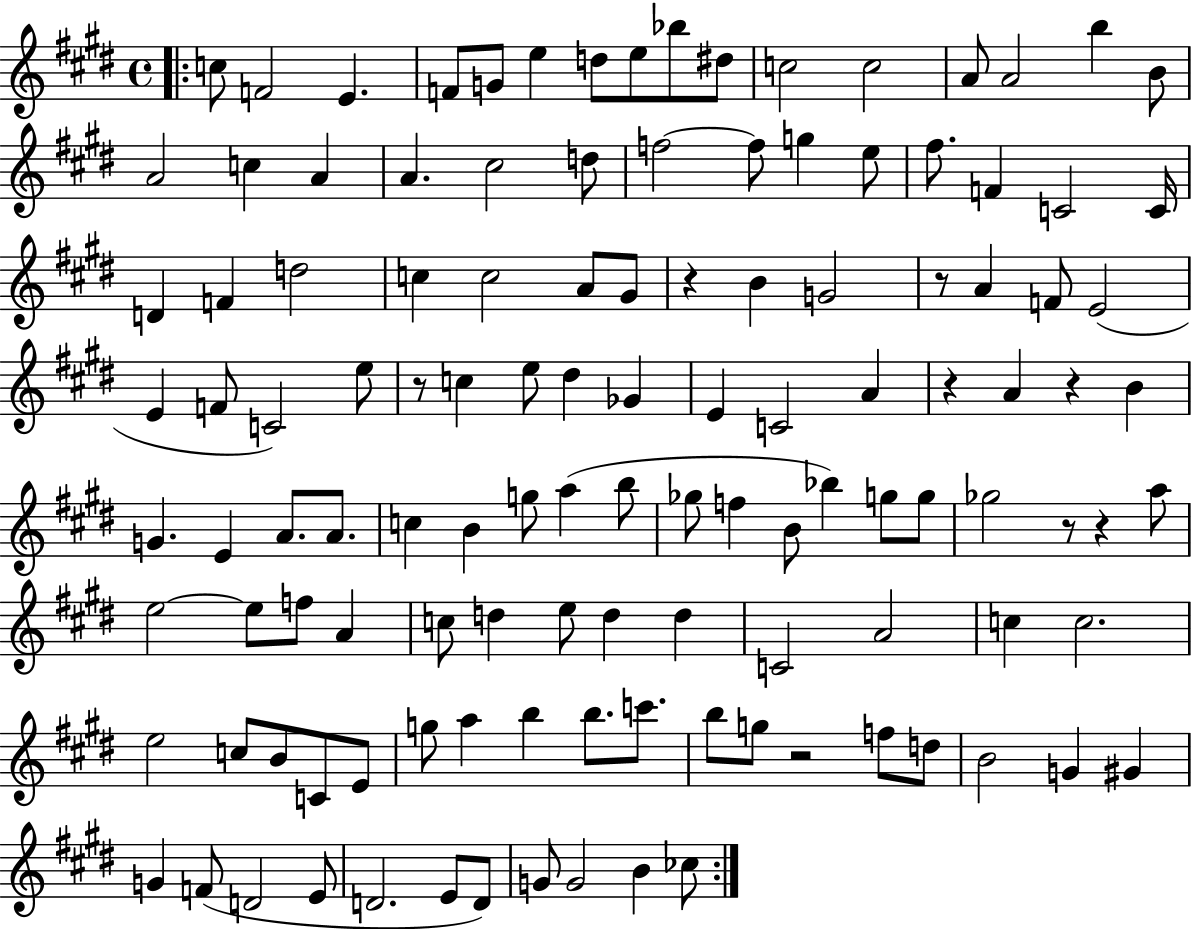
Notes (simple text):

C5/e F4/h E4/q. F4/e G4/e E5/q D5/e E5/e Bb5/e D#5/e C5/h C5/h A4/e A4/h B5/q B4/e A4/h C5/q A4/q A4/q. C#5/h D5/e F5/h F5/e G5/q E5/e F#5/e. F4/q C4/h C4/s D4/q F4/q D5/h C5/q C5/h A4/e G#4/e R/q B4/q G4/h R/e A4/q F4/e E4/h E4/q F4/e C4/h E5/e R/e C5/q E5/e D#5/q Gb4/q E4/q C4/h A4/q R/q A4/q R/q B4/q G4/q. E4/q A4/e. A4/e. C5/q B4/q G5/e A5/q B5/e Gb5/e F5/q B4/e Bb5/q G5/e G5/e Gb5/h R/e R/q A5/e E5/h E5/e F5/e A4/q C5/e D5/q E5/e D5/q D5/q C4/h A4/h C5/q C5/h. E5/h C5/e B4/e C4/e E4/e G5/e A5/q B5/q B5/e. C6/e. B5/e G5/e R/h F5/e D5/e B4/h G4/q G#4/q G4/q F4/e D4/h E4/e D4/h. E4/e D4/e G4/e G4/h B4/q Cb5/e